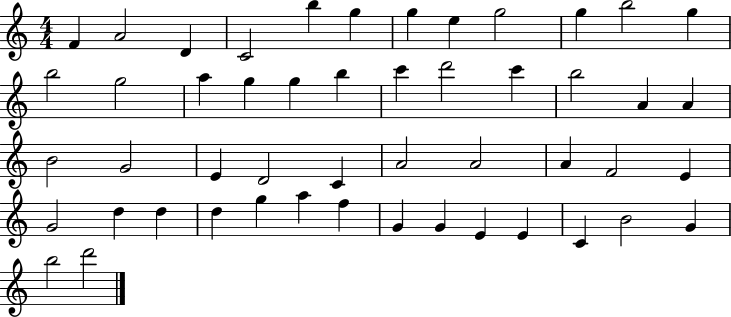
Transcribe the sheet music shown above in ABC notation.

X:1
T:
M:4/4
L:1/8
K:C
F2 A4 D2 | C4 b2 g2 | g2 e2 g4 | g2 b4 g2 |
b4 g4 | a2 g2 g2 b2 | c'2 d'4 c'2 | b4 A2 A2 |
B4 G4 | E2 D4 C2 | A4 A4 | A2 F4 E2 |
G4 d2 d2 | d2 g2 a2 f2 | G2 G2 E2 E2 | C2 B4 G2 |
b4 d'4 |]